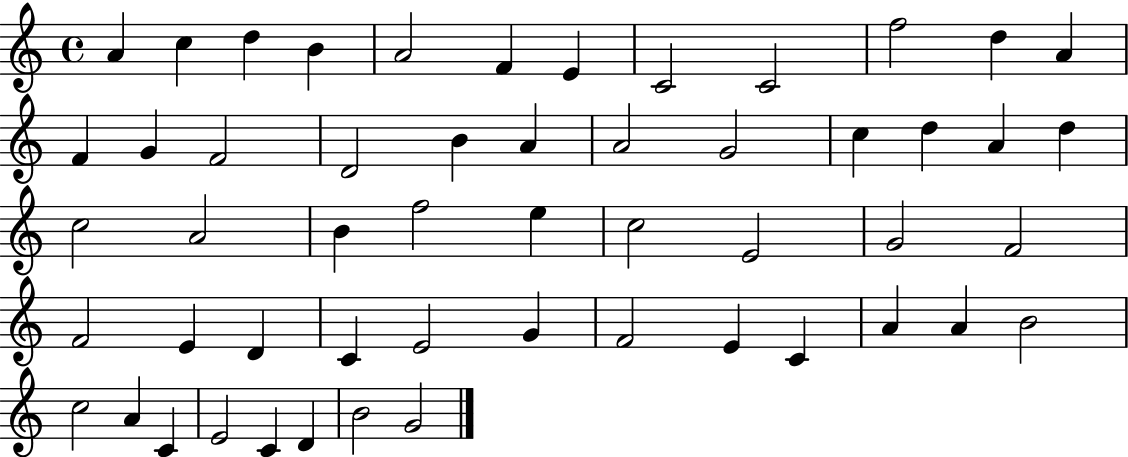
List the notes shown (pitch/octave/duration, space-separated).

A4/q C5/q D5/q B4/q A4/h F4/q E4/q C4/h C4/h F5/h D5/q A4/q F4/q G4/q F4/h D4/h B4/q A4/q A4/h G4/h C5/q D5/q A4/q D5/q C5/h A4/h B4/q F5/h E5/q C5/h E4/h G4/h F4/h F4/h E4/q D4/q C4/q E4/h G4/q F4/h E4/q C4/q A4/q A4/q B4/h C5/h A4/q C4/q E4/h C4/q D4/q B4/h G4/h